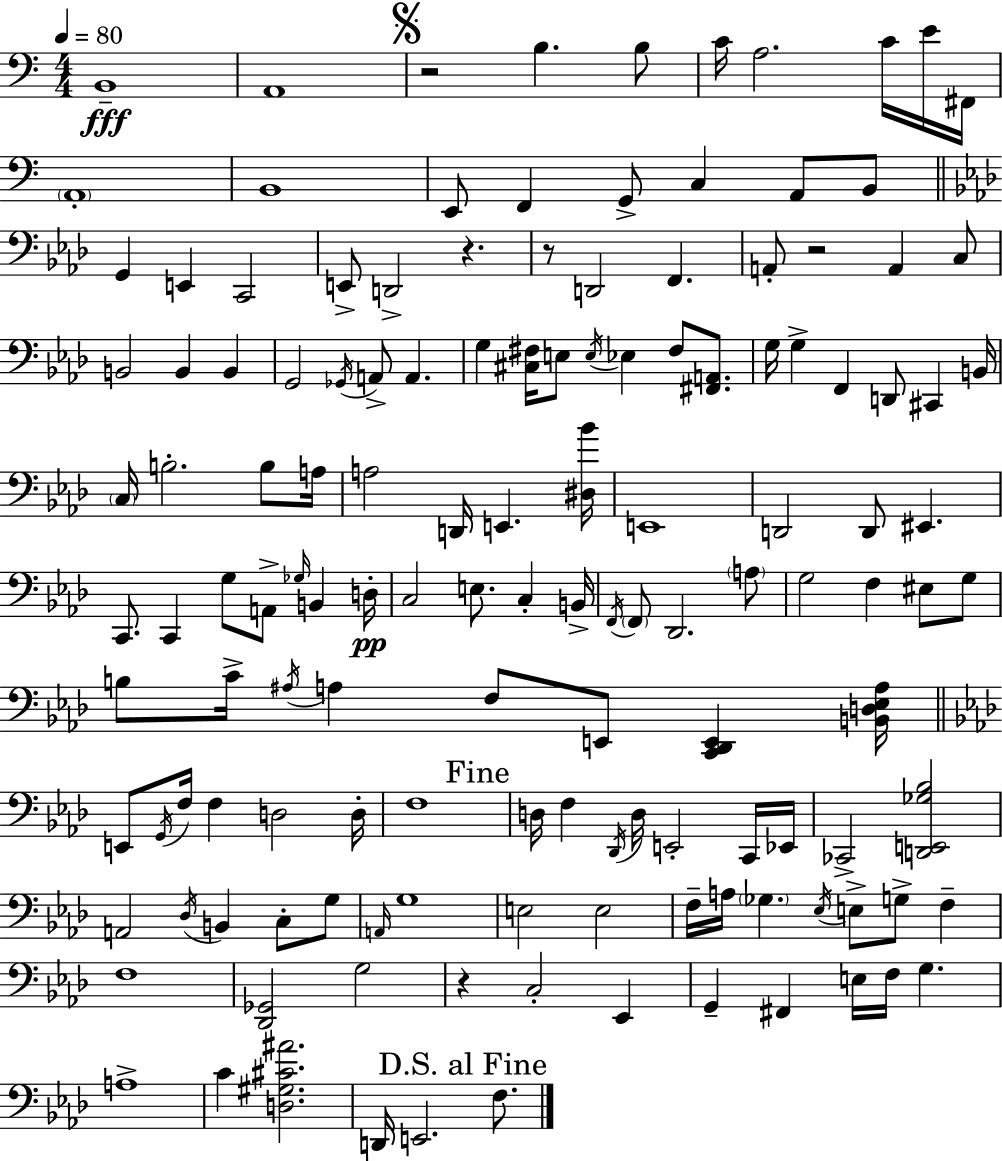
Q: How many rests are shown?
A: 5